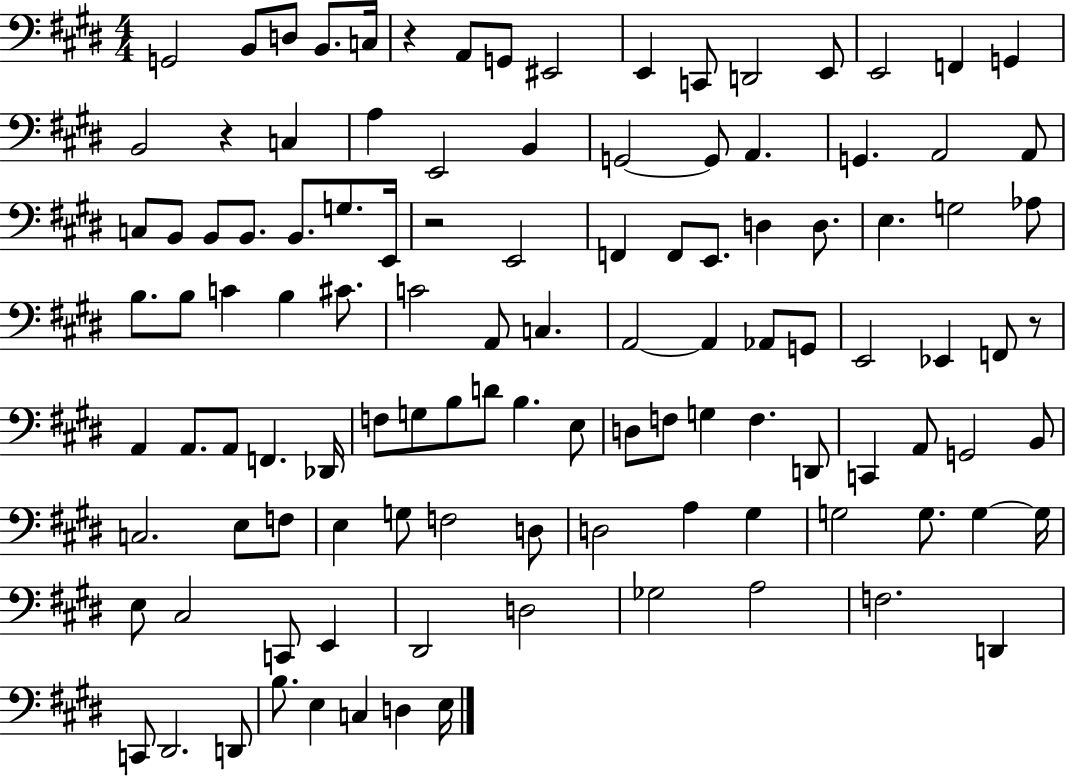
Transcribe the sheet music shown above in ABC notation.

X:1
T:
M:4/4
L:1/8
K:E clef=bass
=G,,4 B,, =D, B,,3/2 =C,/2 | z2 A,, =G,, ^E,,4 | E,,2 =C,, =D,,4 E,, | E,,4 =F,,2 =G,,2 |
B,,4 z2 =C,2 | A,2 E,,4 B,,2 | =G,,4- =G,, A,,3 | =G,,3 A,,4 A,, |
=C, B,, B,, B,,3/2 B,,3/2 =G,3/2 E,,/2 | z4 E,,4 | =F,,2 =F,, E,,3/2 =D,2 =D,3/2 | E,3 =G,4 _A, |
B,3/2 B, =C2 B,2 ^C3/2 | =C4 A,, =C,3 | A,,4- A,,2 _A,, =G,, | E,,4 _E,,2 =F,, z |
A,,2 A,,3/2 A,, =F,,3 _D,,/2 | =F, =G, B, =D B,3 E, | =D, =F, =G,2 =F,3 =D,, | =C,,2 A,, =G,,4 B,, |
=C,6 E, =F, | E,2 =G, =F,4 =D, | =D,4 A,2 G,2 | =G,4 =G,3/2 =G,2- =G,/2 |
E, C,4 =C,, E,,2 | D,,4 =D,4 | _G,4 A,4 | =F,6 =D,,2 |
=C,, D,,6 =D,, | B,3/2 E,2 =C,2 =D,2 E,/2 |]